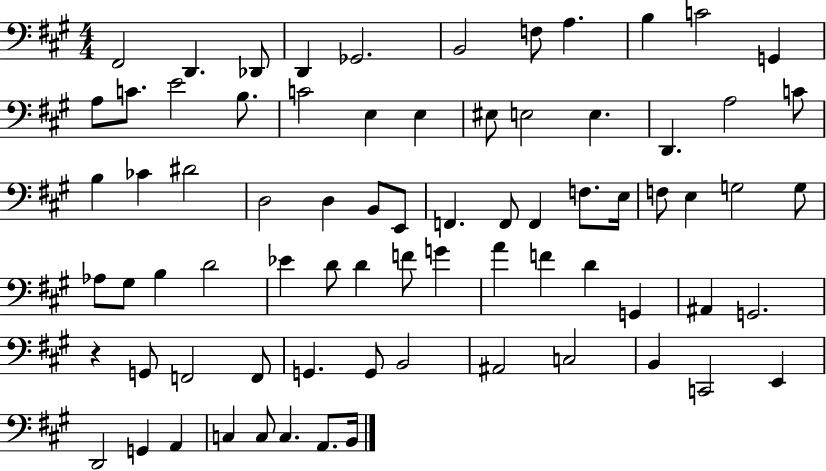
{
  \clef bass
  \numericTimeSignature
  \time 4/4
  \key a \major
  fis,2 d,4. des,8 | d,4 ges,2. | b,2 f8 a4. | b4 c'2 g,4 | \break a8 c'8. e'2 b8. | c'2 e4 e4 | eis8 e2 e4. | d,4. a2 c'8 | \break b4 ces'4 dis'2 | d2 d4 b,8 e,8 | f,4. f,8 f,4 f8. e16 | f8 e4 g2 g8 | \break aes8 gis8 b4 d'2 | ees'4 d'8 d'4 f'8 g'4 | a'4 f'4 d'4 g,4 | ais,4 g,2. | \break r4 g,8 f,2 f,8 | g,4. g,8 b,2 | ais,2 c2 | b,4 c,2 e,4 | \break d,2 g,4 a,4 | c4 c8 c4. a,8. b,16 | \bar "|."
}